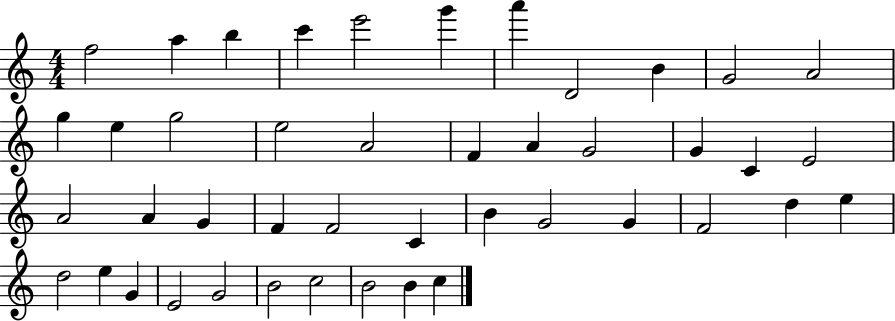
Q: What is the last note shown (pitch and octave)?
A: C5